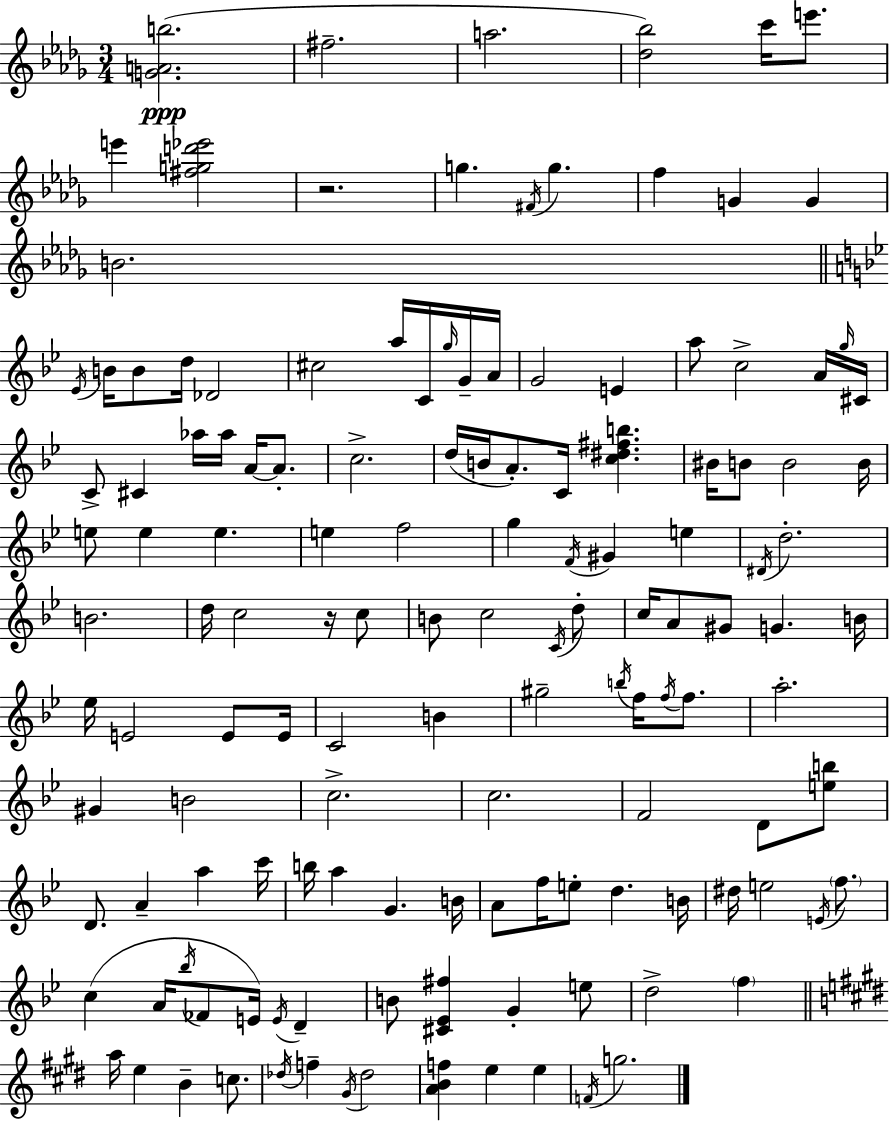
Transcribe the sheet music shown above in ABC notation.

X:1
T:
M:3/4
L:1/8
K:Bbm
(!ppp![=G=A=b]6 | !tenuto!^f6 | =a6 | [db]4) c'/2 =e'3/2 |
=e'2 [^f=g=d'_e']4 | z6 | =g3 {/^F/2} =g3 | f2 =G2 =G2 |
=B6 ||
K:Bb
{/E/2} =B/2 =B d/2 _D4 | ^c4 a/2 =C/2 {g/2} !tenuto!G/2 A/2 | G4 =E2 | a !accent!c4 A/2 {g/2} ^C/2 |
!accent!C ^C2 _a/2 _a/2 =A/2- .=A3/2 | !accent!c6 | (d/2 =B/2 .A3/2) C/2 [c^d^f=b]3 | ^B/2 =B =B4 =B/2 |
=e =e2 =e3 | =e2 f4 | g2 {/F/2} ^G2 =e2 | {/^D/2} .=d6 |
=B6 | d/2 c4 z/2 c | =B c4 {/C/2} .d | c/2 A ^G =G3 =B/2 |
e/2 =E4 =E =E/2 | C4 =B2 | !tenuto!^g4 {/=b/2} f/2 {/f/2} f3/2 | .a6 |
^G2 =B4 | !accent!c6 | c6 | F4 D [=e=b] |
D3/2 !tenuto!A2 a2 c'/2 | =b/2 a2 G3 =B/2 | A f/2 .=e d3 =B/2 | ^d/2 =e4 {/=E/2} f3/2 |
(c2 A/2 {/b/2} _F =E/2) {/=E/2} !tenuto!D2 | =B [^CE^f]2 .G2 =e | !accent!d4 f2 ||
K:E
a/2 e2 !tenuto!B2 =c3/2 | {/_d/2} !tenuto!=f2 {/G/2} _d4 | [AB=f]2 e2 e2 | {/=F/2} =g6 |]